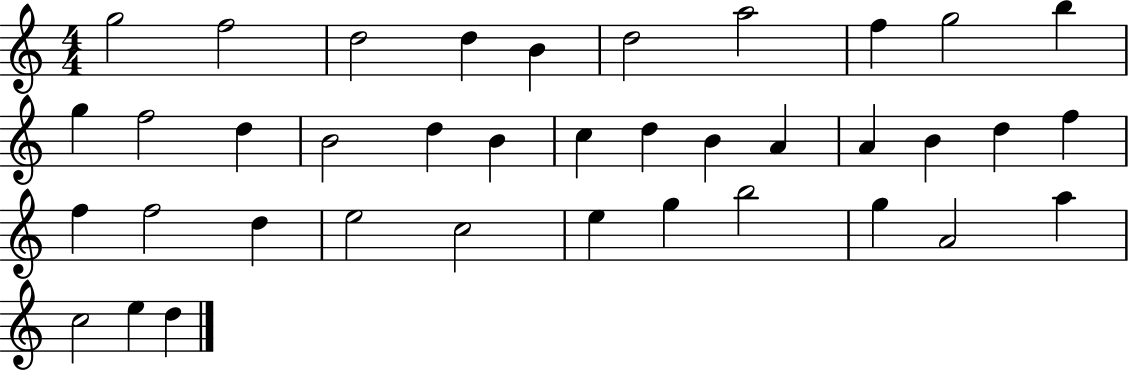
{
  \clef treble
  \numericTimeSignature
  \time 4/4
  \key c \major
  g''2 f''2 | d''2 d''4 b'4 | d''2 a''2 | f''4 g''2 b''4 | \break g''4 f''2 d''4 | b'2 d''4 b'4 | c''4 d''4 b'4 a'4 | a'4 b'4 d''4 f''4 | \break f''4 f''2 d''4 | e''2 c''2 | e''4 g''4 b''2 | g''4 a'2 a''4 | \break c''2 e''4 d''4 | \bar "|."
}